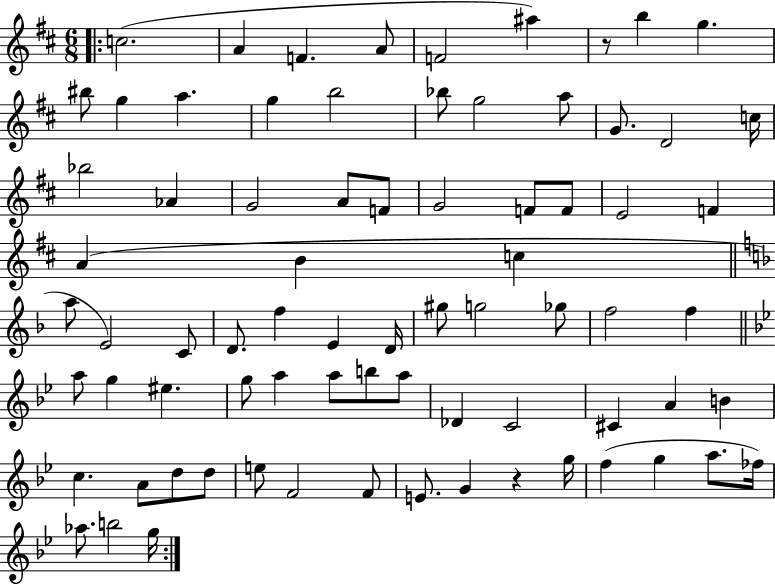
{
  \clef treble
  \numericTimeSignature
  \time 6/8
  \key d \major
  \repeat volta 2 { \bar ".|:" c''2.( | a'4 f'4. a'8 | f'2 ais''4) | r8 b''4 g''4. | \break bis''8 g''4 a''4. | g''4 b''2 | bes''8 g''2 a''8 | g'8. d'2 c''16 | \break bes''2 aes'4 | g'2 a'8 f'8 | g'2 f'8 f'8 | e'2 f'4 | \break a'4( b'4 c''4 | \bar "||" \break \key f \major a''8 e'2) c'8 | d'8. f''4 e'4 d'16 | gis''8 g''2 ges''8 | f''2 f''4 | \break \bar "||" \break \key bes \major a''8 g''4 eis''4. | g''8 a''4 a''8 b''8 a''8 | des'4 c'2 | cis'4 a'4 b'4 | \break c''4. a'8 d''8 d''8 | e''8 f'2 f'8 | e'8. g'4 r4 g''16 | f''4( g''4 a''8. fes''16) | \break aes''8. b''2 g''16 | }
}